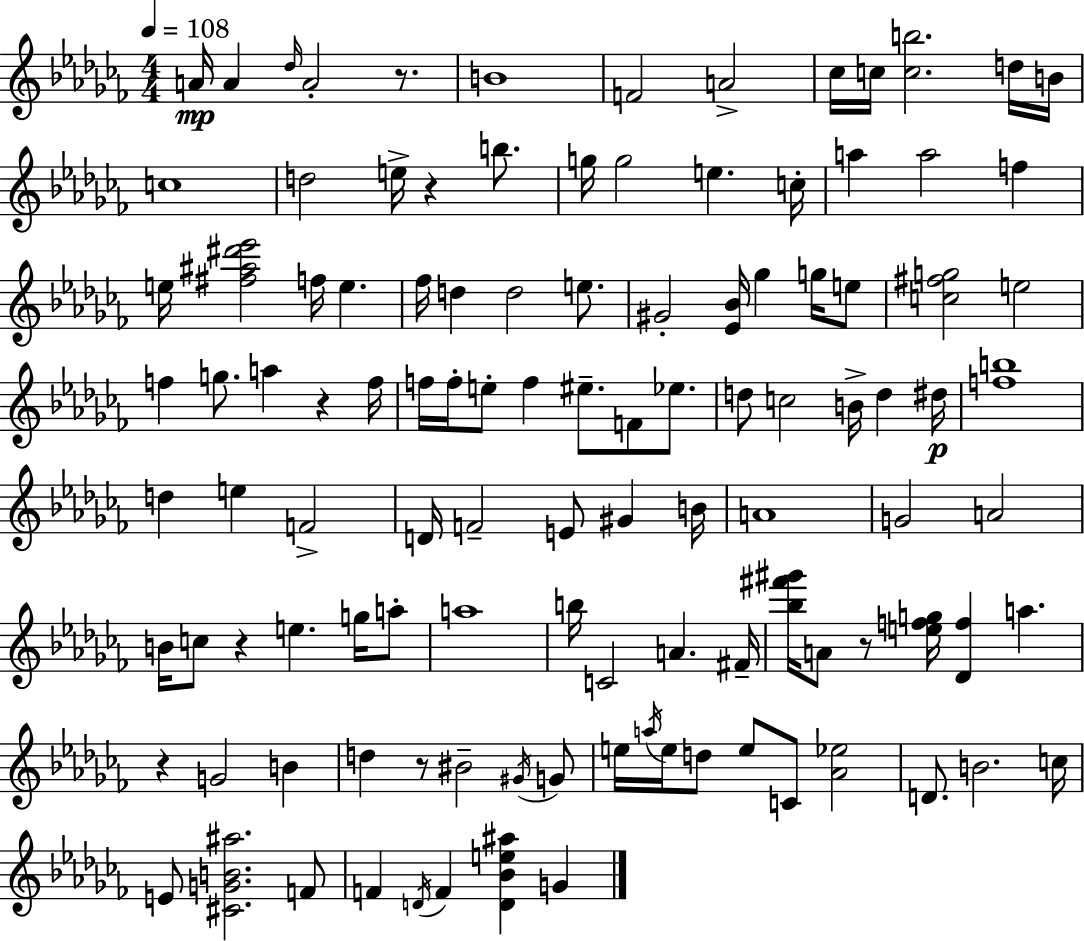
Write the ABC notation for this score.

X:1
T:
M:4/4
L:1/8
Q:1/4=108
K:Abm
!mp!=A/2 =A2 {d/2} .=A4 z3/2 | =B8 | =F4 !accent!=A4 | c/2 =c/2 [=c=b]6 =d/2 =B/2 |
=c8 | =d4 !accent!=e/2 z2 =b3/2 | =g/2 =g4 =e3 .=c/2 | =a2 =a4 =f2 |
=e/2 [^f^a^d'_e']4 =f/2 =e3 | f/2 =d2 =d4 =e3/2 | .^G4 [EB]/2 _g2 =g/2 =e | [=c^f=g]4 =e4 |
=f2 =g3/2 =a2 z2 =f/2 | =f/2 .=f/2 .=e =f2 !tenuto!^e3/2 =F _e3/2 | =d =c4 !accent!=B/2 =d2 !p!^d/2 | [=f=b]8 |
=d2 =e2 !accent!=F4 | =D/2 !tenuto!=F4 =E ^G2 =B/2 | =A8 | =G4 =A4 |
=B/2 =c z2 =e3 =g/2 .=a | =a8 | =b/2 =C4 =A3 !tenuto!^F/2 | [b^f'^g']/2 =A z [=e=f=g]/2 [D=f]2 =a3 |
z2 =G4 =B2 | =d2 z !tenuto!^B4 {/^G/2} =G | =e/2 {/=a/2} =e/2 =d =e =C [_A_e]4 | =D3/2 =B6 =c/2 |
=E [^C=G=B^a]6 =F | =F2 {/=D/2} =F2 [=DB=e^a]2 =G2 |]